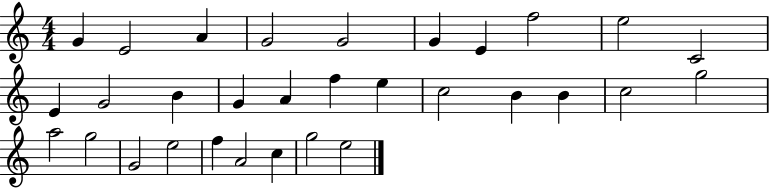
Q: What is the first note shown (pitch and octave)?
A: G4